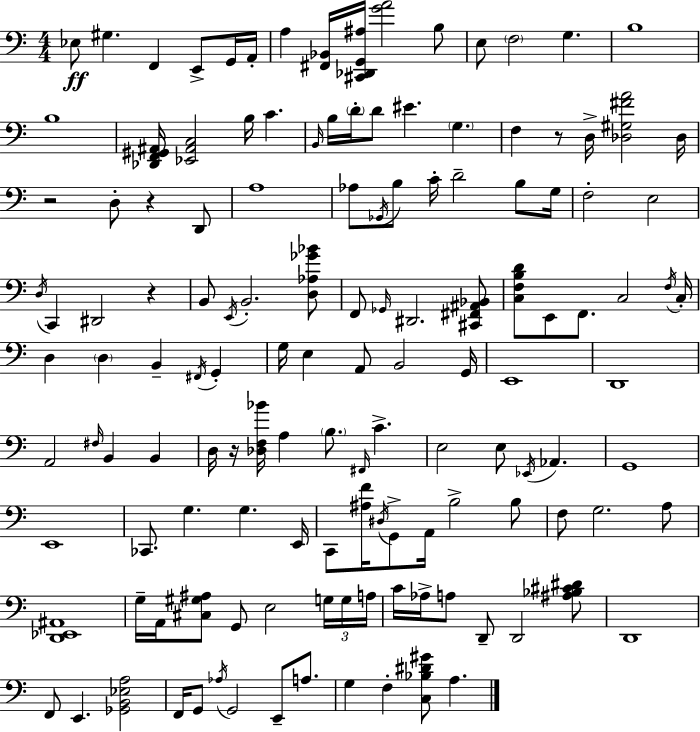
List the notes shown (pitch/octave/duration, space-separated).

Eb3/e G#3/q. F2/q E2/e G2/s A2/s A3/q [F#2,Bb2]/s [C#2,Db2,G2,A#3]/s [G4,A4]/h B3/e E3/e F3/h G3/q. B3/w B3/w [Db2,F2,G#2,A#2]/s [Eb2,A#2,C3]/h B3/s C4/q. {B2/s} B3/s D4/s D4/e E#4/q. G3/q. F3/q R/e D3/s [Db3,G#3,F#4,A4]/h Db3/s R/h D3/e R/q D2/e A3/w Ab3/e {Gb2/s} B3/e C4/s D4/h B3/e G3/s F3/h E3/h {D3/s} C2/q D#2/h R/q B2/e {E2/s} B2/h. [D3,Ab3,Gb4,Bb4]/e F2/e {Gb2/s} D#2/h. [C#2,F#2,A#2,Bb2]/e [C3,F3,B3,D4]/e E2/e F2/e. C3/h {F3/s} C3/s D3/q D3/q B2/q {F#2/s} G2/q G3/s E3/q A2/e B2/h G2/s E2/w D2/w A2/h {F#3/s} B2/q B2/q D3/s R/s [Db3,F3,Bb4]/s A3/q B3/e. {F#2/s} C4/q. E3/h E3/e {Eb2/s} Ab2/q. G2/w E2/w Cb2/e. G3/q. G3/q. E2/s C2/e [A#3,F4]/s {D#3/s} G2/e A2/s B3/h B3/e F3/e G3/h. A3/e [D2,Eb2,A#2]/w G3/s A2/s [C#3,G#3,A#3]/e G2/e E3/h 3(G3/s G3/s A3/s) C4/s Ab3/s A3/e D2/e D2/h [A#3,Bb3,C#4,D#4]/e D2/w F2/e E2/q. [Gb2,B2,Eb3,A3]/h F2/s G2/e {Ab3/s} G2/h E2/e A3/e. G3/q F3/q [C3,Bb3,D#4,G#4]/e A3/q.